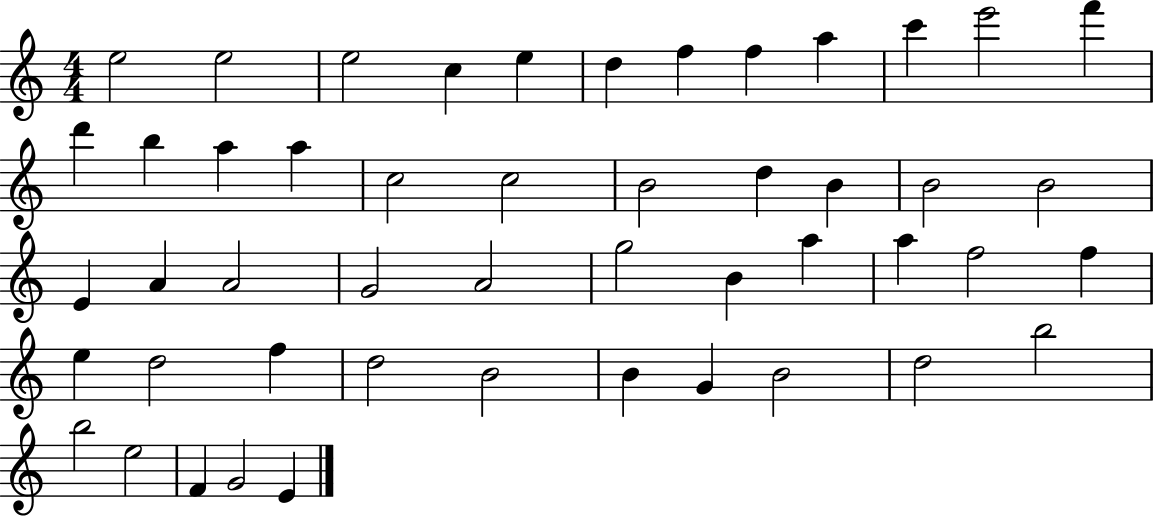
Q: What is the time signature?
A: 4/4